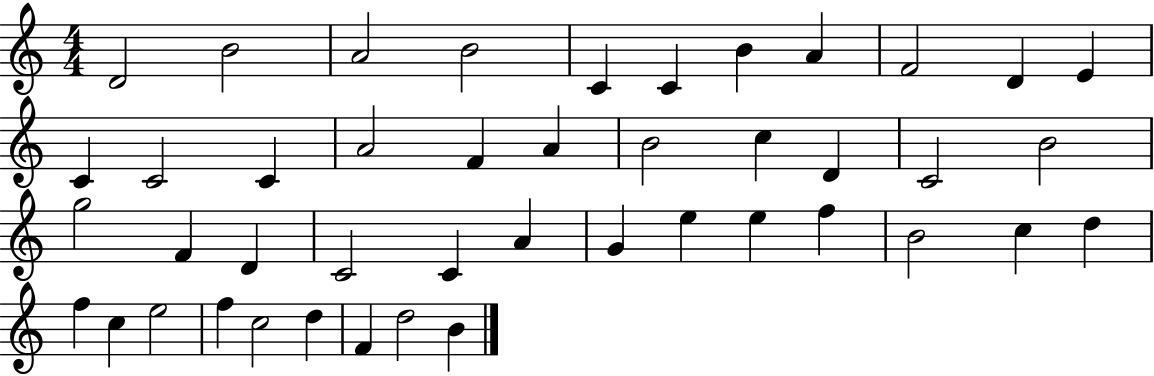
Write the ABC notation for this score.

X:1
T:
M:4/4
L:1/8
K:C
D4 B4 | A4 B4 | C2 C2 B2 A2 | F4 D2 E2 |
C2 C4 C2 | A4 F2 A2 | B4 c2 D2 | C4 B4 |
g4 F2 D2 | C4 C2 A2 | G2 e2 e2 f2 | B4 c2 d2 |
f2 c2 e4 | f2 c4 d2 | F2 d4 B2 |]